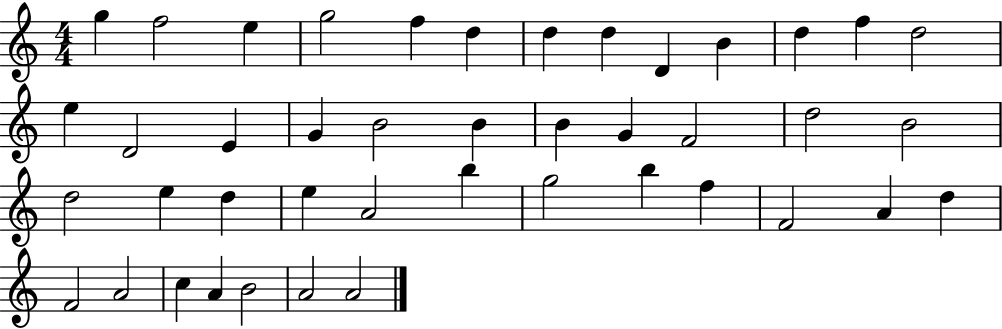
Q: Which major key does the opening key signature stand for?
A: C major